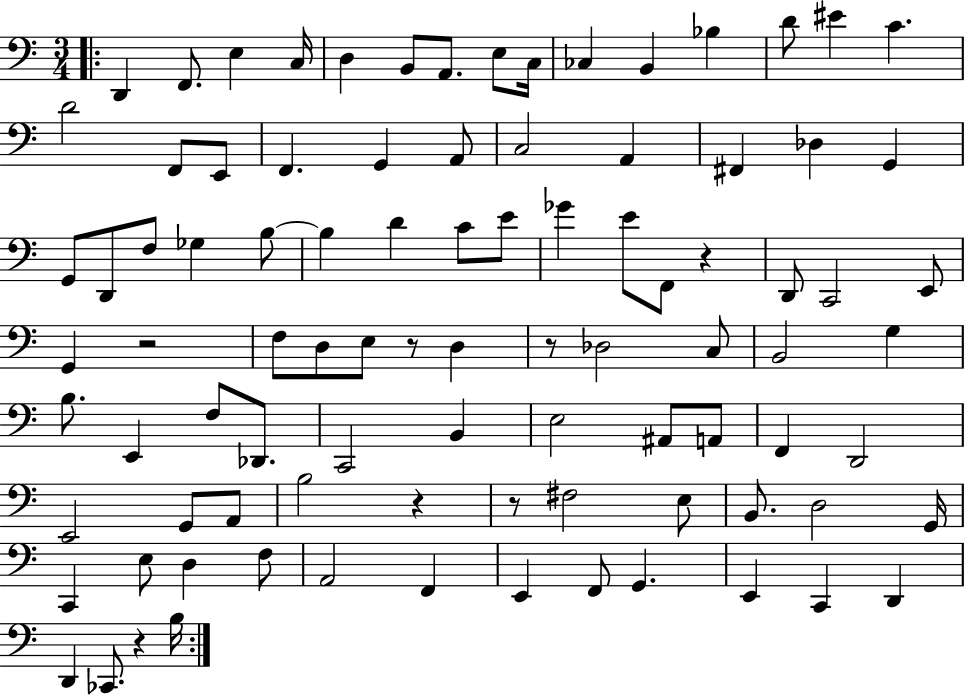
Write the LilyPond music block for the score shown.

{
  \clef bass
  \numericTimeSignature
  \time 3/4
  \key c \major
  \repeat volta 2 { \bar ".|:" d,4 f,8. e4 c16 | d4 b,8 a,8. e8 c16 | ces4 b,4 bes4 | d'8 eis'4 c'4. | \break d'2 f,8 e,8 | f,4. g,4 a,8 | c2 a,4 | fis,4 des4 g,4 | \break g,8 d,8 f8 ges4 b8~ | b4 d'4 c'8 e'8 | ges'4 e'8 f,8 r4 | d,8 c,2 e,8 | \break g,4 r2 | f8 d8 e8 r8 d4 | r8 des2 c8 | b,2 g4 | \break b8. e,4 f8 des,8. | c,2 b,4 | e2 ais,8 a,8 | f,4 d,2 | \break e,2 g,8 a,8 | b2 r4 | r8 fis2 e8 | b,8. d2 g,16 | \break c,4 e8 d4 f8 | a,2 f,4 | e,4 f,8 g,4. | e,4 c,4 d,4 | \break d,4 ces,8. r4 b16 | }
}